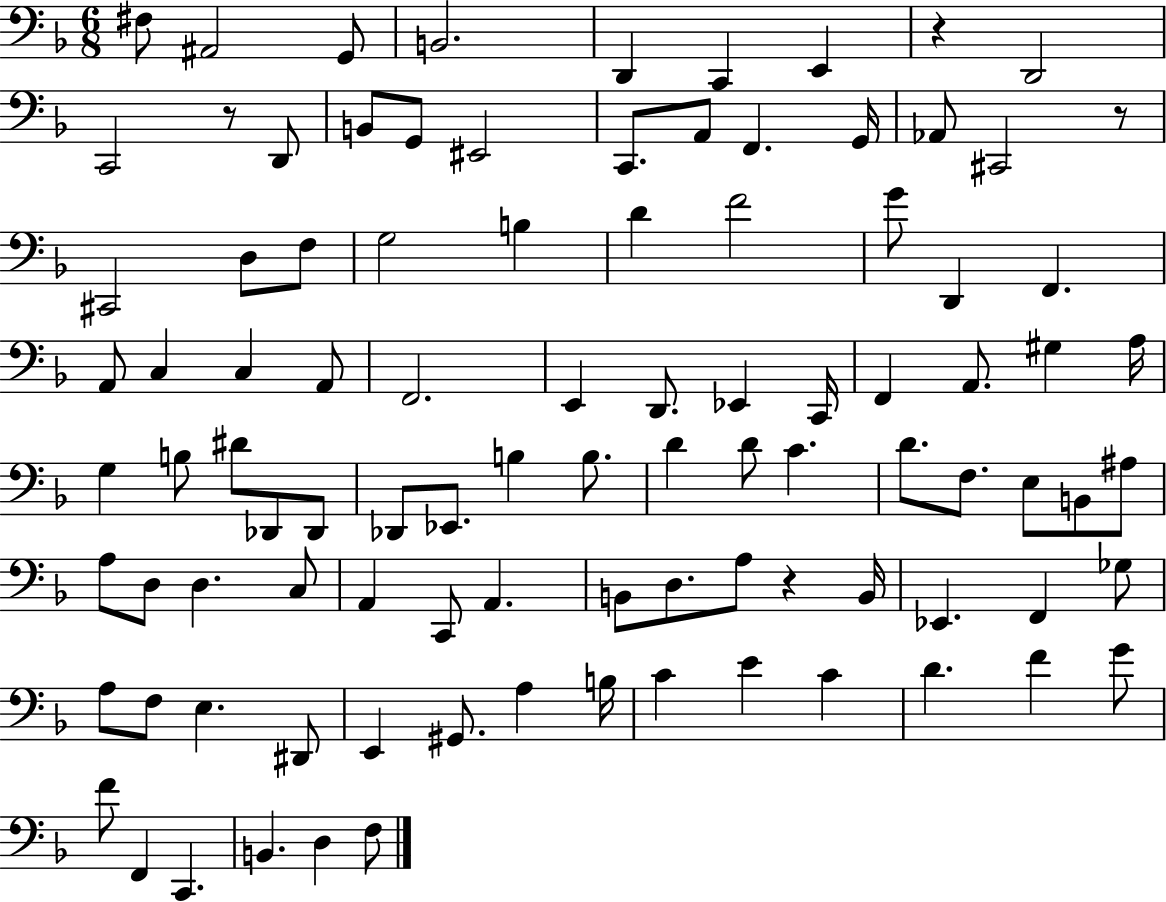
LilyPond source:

{
  \clef bass
  \numericTimeSignature
  \time 6/8
  \key f \major
  fis8 ais,2 g,8 | b,2. | d,4 c,4 e,4 | r4 d,2 | \break c,2 r8 d,8 | b,8 g,8 eis,2 | c,8. a,8 f,4. g,16 | aes,8 cis,2 r8 | \break cis,2 d8 f8 | g2 b4 | d'4 f'2 | g'8 d,4 f,4. | \break a,8 c4 c4 a,8 | f,2. | e,4 d,8. ees,4 c,16 | f,4 a,8. gis4 a16 | \break g4 b8 dis'8 des,8 des,8 | des,8 ees,8. b4 b8. | d'4 d'8 c'4. | d'8. f8. e8 b,8 ais8 | \break a8 d8 d4. c8 | a,4 c,8 a,4. | b,8 d8. a8 r4 b,16 | ees,4. f,4 ges8 | \break a8 f8 e4. dis,8 | e,4 gis,8. a4 b16 | c'4 e'4 c'4 | d'4. f'4 g'8 | \break f'8 f,4 c,4. | b,4. d4 f8 | \bar "|."
}